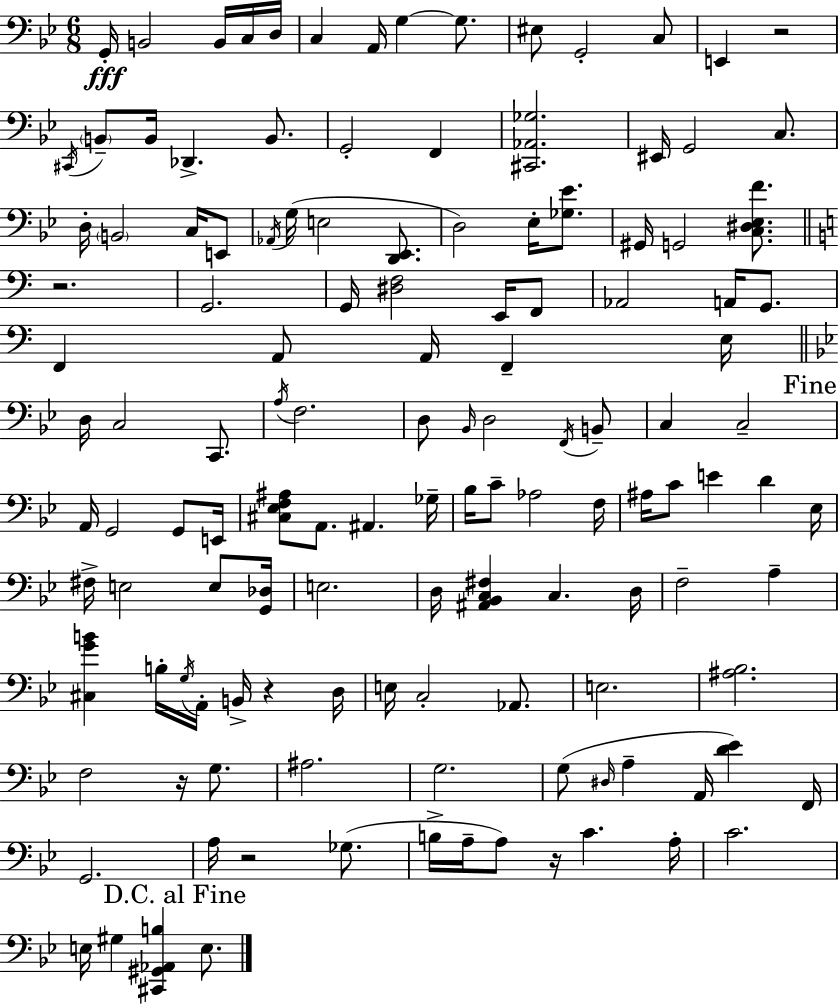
{
  \clef bass
  \numericTimeSignature
  \time 6/8
  \key bes \major
  g,16-.\fff b,2 b,16 c16 d16 | c4 a,16 g4~ g8. | eis8 g,2-. c8 | e,4 r2 | \break \acciaccatura { cis,16 } \parenthesize b,8-- b,16 des,4.-> b,8. | g,2-. f,4 | <cis, aes, ges>2. | eis,16 g,2 c8. | \break d16-. \parenthesize b,2 c16 e,8 | \acciaccatura { aes,16 }( g16 e2 <d, ees,>8. | d2) ees16-. <ges ees'>8. | gis,16 g,2 <c dis ees f'>8. | \break \bar "||" \break \key a \minor r2. | g,2. | g,16 <dis f>2 e,16 f,8 | aes,2 a,16 g,8. | \break f,4 a,8 a,16 f,4-- e16 | \bar "||" \break \key g \minor d16 c2 c,8. | \acciaccatura { a16 } f2. | d8 \grace { bes,16 } d2 \acciaccatura { f,16 } b,8-- | c4 c2-- | \break \once \override Score.RehearsalMark.break-visibility = #begin-of-line-invisible \once \override Score.RehearsalMark.self-alignment-X = #RIGHT \mark "Fine" a,16 g,2 g,8 e,16 | <cis ees f ais>8 a,8. ais,4. ges16-- | bes16 c'8-- aes2 f16 | ais16 c'8 e'4 d'4 ees16 | \break fis16-> e2 e8 <g, des>16 | e2. | d16 <ais, bes, c fis>4 c4. d16 | f2-- a4-- | \break <cis g' b'>4 b16-. \acciaccatura { g16 } a,16-. b,16-> r4 d16 | e16 c2-. aes,8. | e2. | <ais bes>2. | \break f2 r16 g8. | ais2. | g2. | g8( \grace { dis16 } a4-- a,16 <d' ees'>4) f,16 | \break g,2. | a16 r2 ges8.( | b16-> a16-- a8) r16 c'4. a16-. | c'2. | \break e16 gis4 <cis, gis, aes, b>4 e8. | \once \override Score.RehearsalMark.break-visibility = #begin-of-line-invisible \once \override Score.RehearsalMark.self-alignment-X = #RIGHT \mark "D.C. al Fine" \bar "|."
}